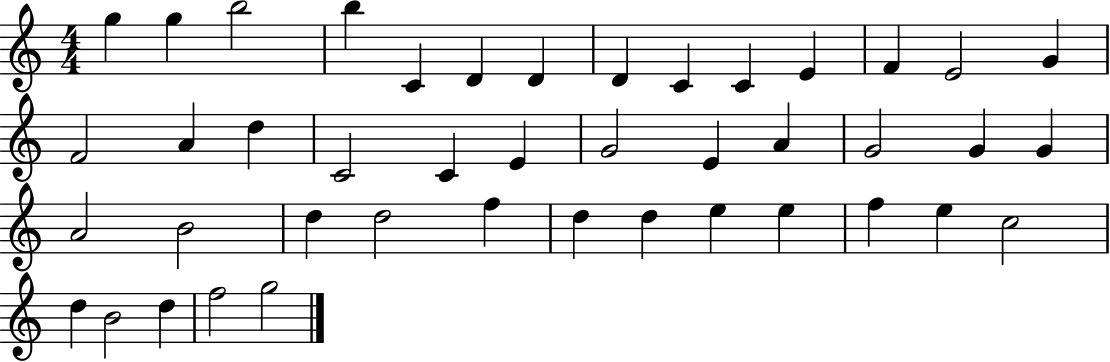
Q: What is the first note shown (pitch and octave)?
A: G5